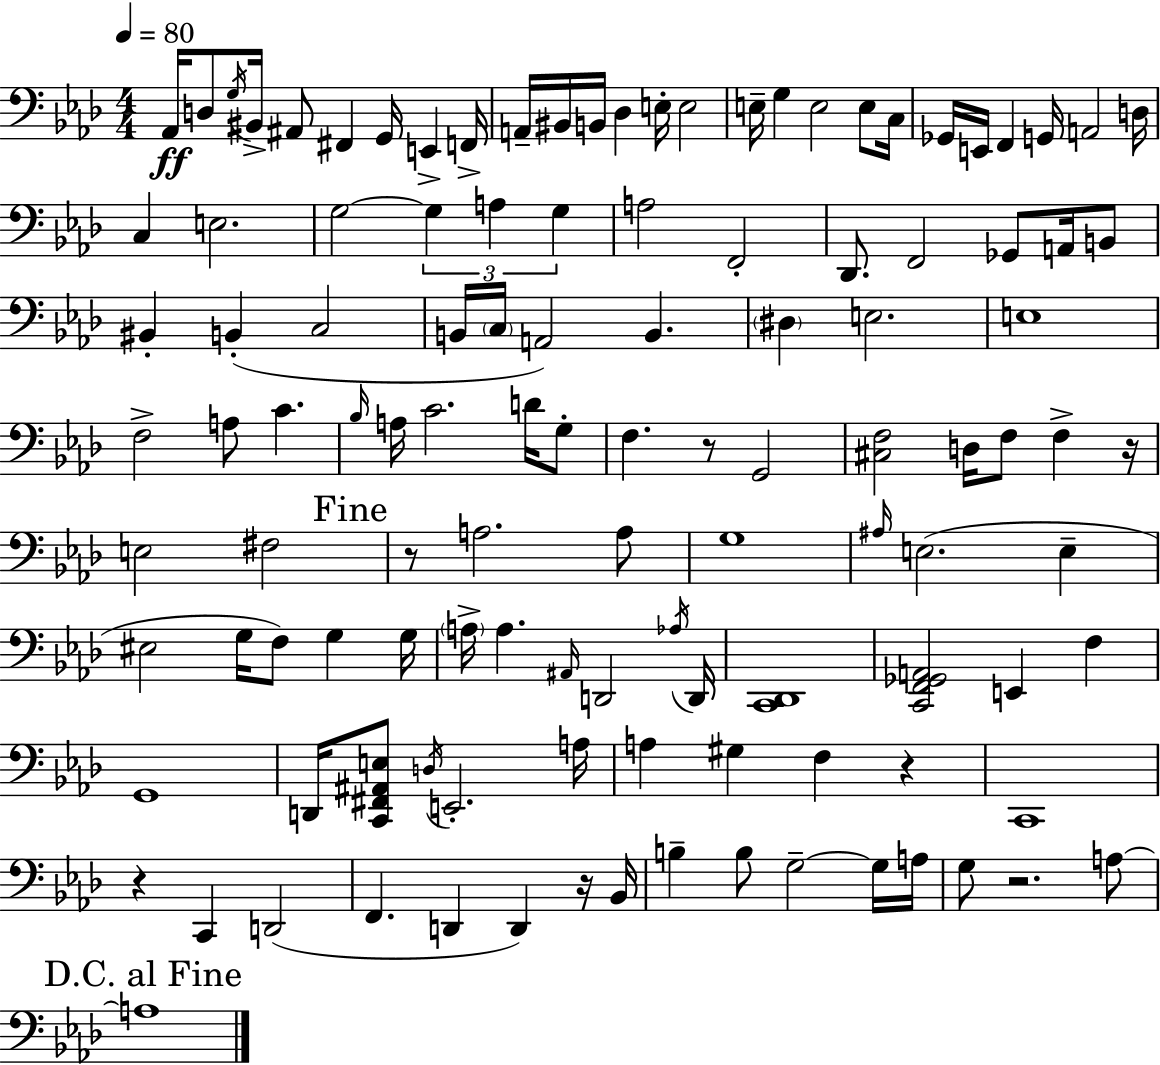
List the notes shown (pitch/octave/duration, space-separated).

Ab2/s D3/e {G3/s} B#2/s A#2/e F#2/q G2/s E2/q F2/s A2/s B#2/s B2/s Db3/q E3/s E3/h E3/s G3/q E3/h E3/e C3/s Gb2/s E2/s F2/q G2/s A2/h D3/s C3/q E3/h. G3/h 3(G3/q A3/q G3/q) A3/h F2/h Db2/e. F2/h Gb2/e A2/s B2/e B#2/q B2/q C3/h B2/s C3/s A2/h B2/q. D#3/q E3/h. E3/w F3/h A3/e C4/q. {Bb3/s} A3/s C4/h. D4/s G3/e F3/q. R/e G2/h [C#3,F3]/h D3/s F3/e F3/q R/s E3/h F#3/h R/e A3/h. A3/e G3/w {A#3/s} E3/h. E3/q E#3/h G3/s F3/e G3/q G3/s A3/s A3/q. {A#2/s} D2/h {Ab3/s} D2/s [C2,Db2]/w [C2,F2,Gb2,A2]/h E2/q F3/q G2/w D2/s [C2,F#2,A#2,E3]/e {D3/s} E2/h. A3/s A3/q G#3/q F3/q R/q C2/w R/q C2/q D2/h F2/q. D2/q D2/q R/s Bb2/s B3/q B3/e G3/h G3/s A3/s G3/e R/h. A3/e A3/w